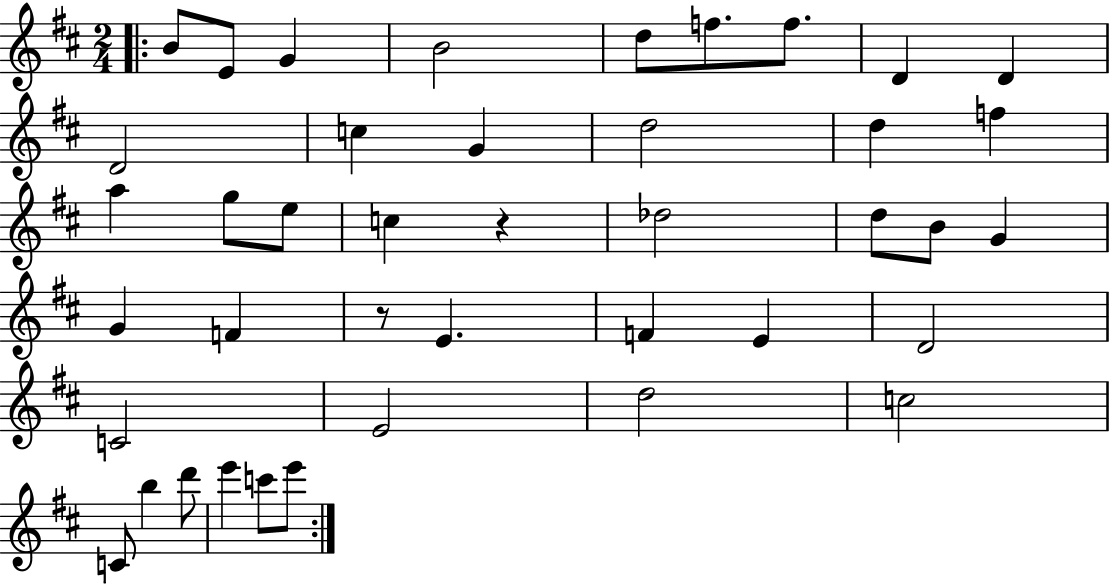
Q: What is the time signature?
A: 2/4